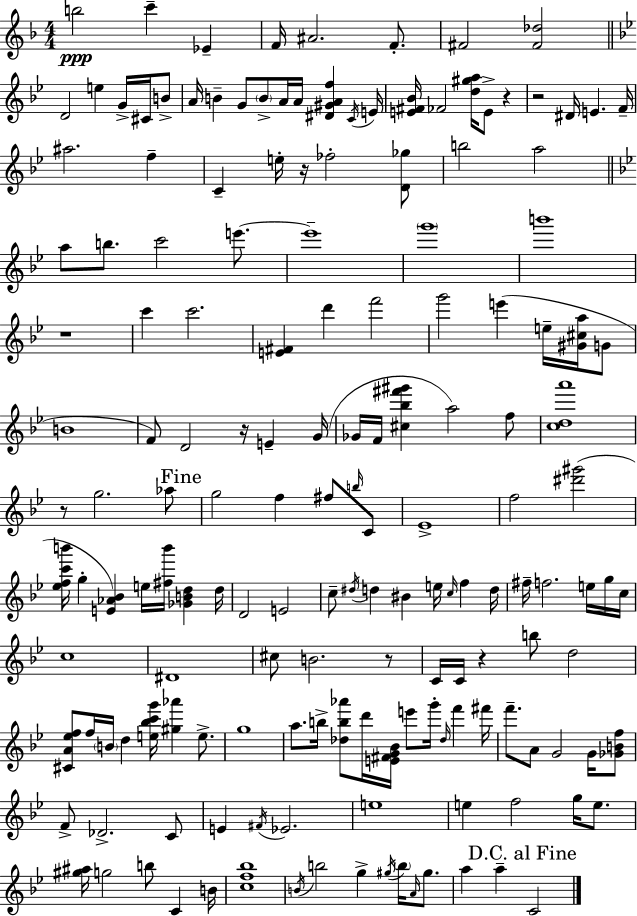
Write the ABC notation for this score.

X:1
T:
M:4/4
L:1/8
K:F
!ppp!=b4 !tenuto!c'2 !tenuto!_E2 | F/2 ^A6 .F3/2 | ^F4 [^F_d]4 ||
K:Gm
D4 =e2 !accent!G/2 ^C/2 !accent!=B | A/2 !tenuto!=B2 G !accent!=B A/2 A/2 [^D^GAf]2 {/C/2} =E/2 | [=E^FB]/2 _F4 [d^ga]/2 !accent!=E z2 | z4 ^D/2 =E3 !tenuto!F/2 |
^a6 !tenuto!f2 | !tenuto!C2 .=e/2 z/2 ._f4 [D_g] | =b4 a4 ||
K:Bb
a =b3/2 c'4 =e'3/2- | !tenuto!=e'8 | g'8 | =b'8 |
z8 | c'2 c'6 | [=E^F]2 d'2 =f'4 | g'4 (=e'2 !tenuto!=e/2 [^G^ca]/2 =G |
=B8 | F) D4 z/2 !tenuto!=E2 (G/2 | _G/2 F/2 [^cb^f'^g']2 a4) =f | [cda']8 |
z g6 _a "^Fine"| g4 f2 ^f {=b/2} C | !accent!E8 | f4 ([^d'^g']4 |
[efc'=b']/2 .g2 [=E_A_B]2) =e/2 [^f=b']/2 [_G=Bd]2 d/2 | D4 =E4 | !tenuto!c {/^d/2} =d2 ^B2 =e/2 {c/2} f2 =d/2 | !tenuto!^f/2 =f6 =e/2 g/2 c/2 |
c8 | ^D8 | ^c =B6 z | C/2 C/2 z2 =b d4 |
[^CAef] f/2 =B/2 d2 [=e_b=c'g']/2 [^g_a']2 !accent!=e3/2 | g8 | a3/2 !accent!=b/2 [_d=b_a'] =d'/2 [=E^FG_B]/2 =e' .g'/2 {_d/2} =f'2 ^f'/2 | !tenuto!f'3/2 A G4 G/2 [_G=Bf] |
!accent!F !accent!_D6 C | =E2 {/^F/2} _E6 | =e8 | =e2 f4 g/2 =e3/2 |
[^g^a]/2 =g4 =b C2 =B/2 | [cfb]8 | {/=B/2} =b4 !accent!g2 {/^g/2} =b/2 {A/2} ^g3/2 | a2 !tenuto!a2 C4 "^D.C. al Fine"|]